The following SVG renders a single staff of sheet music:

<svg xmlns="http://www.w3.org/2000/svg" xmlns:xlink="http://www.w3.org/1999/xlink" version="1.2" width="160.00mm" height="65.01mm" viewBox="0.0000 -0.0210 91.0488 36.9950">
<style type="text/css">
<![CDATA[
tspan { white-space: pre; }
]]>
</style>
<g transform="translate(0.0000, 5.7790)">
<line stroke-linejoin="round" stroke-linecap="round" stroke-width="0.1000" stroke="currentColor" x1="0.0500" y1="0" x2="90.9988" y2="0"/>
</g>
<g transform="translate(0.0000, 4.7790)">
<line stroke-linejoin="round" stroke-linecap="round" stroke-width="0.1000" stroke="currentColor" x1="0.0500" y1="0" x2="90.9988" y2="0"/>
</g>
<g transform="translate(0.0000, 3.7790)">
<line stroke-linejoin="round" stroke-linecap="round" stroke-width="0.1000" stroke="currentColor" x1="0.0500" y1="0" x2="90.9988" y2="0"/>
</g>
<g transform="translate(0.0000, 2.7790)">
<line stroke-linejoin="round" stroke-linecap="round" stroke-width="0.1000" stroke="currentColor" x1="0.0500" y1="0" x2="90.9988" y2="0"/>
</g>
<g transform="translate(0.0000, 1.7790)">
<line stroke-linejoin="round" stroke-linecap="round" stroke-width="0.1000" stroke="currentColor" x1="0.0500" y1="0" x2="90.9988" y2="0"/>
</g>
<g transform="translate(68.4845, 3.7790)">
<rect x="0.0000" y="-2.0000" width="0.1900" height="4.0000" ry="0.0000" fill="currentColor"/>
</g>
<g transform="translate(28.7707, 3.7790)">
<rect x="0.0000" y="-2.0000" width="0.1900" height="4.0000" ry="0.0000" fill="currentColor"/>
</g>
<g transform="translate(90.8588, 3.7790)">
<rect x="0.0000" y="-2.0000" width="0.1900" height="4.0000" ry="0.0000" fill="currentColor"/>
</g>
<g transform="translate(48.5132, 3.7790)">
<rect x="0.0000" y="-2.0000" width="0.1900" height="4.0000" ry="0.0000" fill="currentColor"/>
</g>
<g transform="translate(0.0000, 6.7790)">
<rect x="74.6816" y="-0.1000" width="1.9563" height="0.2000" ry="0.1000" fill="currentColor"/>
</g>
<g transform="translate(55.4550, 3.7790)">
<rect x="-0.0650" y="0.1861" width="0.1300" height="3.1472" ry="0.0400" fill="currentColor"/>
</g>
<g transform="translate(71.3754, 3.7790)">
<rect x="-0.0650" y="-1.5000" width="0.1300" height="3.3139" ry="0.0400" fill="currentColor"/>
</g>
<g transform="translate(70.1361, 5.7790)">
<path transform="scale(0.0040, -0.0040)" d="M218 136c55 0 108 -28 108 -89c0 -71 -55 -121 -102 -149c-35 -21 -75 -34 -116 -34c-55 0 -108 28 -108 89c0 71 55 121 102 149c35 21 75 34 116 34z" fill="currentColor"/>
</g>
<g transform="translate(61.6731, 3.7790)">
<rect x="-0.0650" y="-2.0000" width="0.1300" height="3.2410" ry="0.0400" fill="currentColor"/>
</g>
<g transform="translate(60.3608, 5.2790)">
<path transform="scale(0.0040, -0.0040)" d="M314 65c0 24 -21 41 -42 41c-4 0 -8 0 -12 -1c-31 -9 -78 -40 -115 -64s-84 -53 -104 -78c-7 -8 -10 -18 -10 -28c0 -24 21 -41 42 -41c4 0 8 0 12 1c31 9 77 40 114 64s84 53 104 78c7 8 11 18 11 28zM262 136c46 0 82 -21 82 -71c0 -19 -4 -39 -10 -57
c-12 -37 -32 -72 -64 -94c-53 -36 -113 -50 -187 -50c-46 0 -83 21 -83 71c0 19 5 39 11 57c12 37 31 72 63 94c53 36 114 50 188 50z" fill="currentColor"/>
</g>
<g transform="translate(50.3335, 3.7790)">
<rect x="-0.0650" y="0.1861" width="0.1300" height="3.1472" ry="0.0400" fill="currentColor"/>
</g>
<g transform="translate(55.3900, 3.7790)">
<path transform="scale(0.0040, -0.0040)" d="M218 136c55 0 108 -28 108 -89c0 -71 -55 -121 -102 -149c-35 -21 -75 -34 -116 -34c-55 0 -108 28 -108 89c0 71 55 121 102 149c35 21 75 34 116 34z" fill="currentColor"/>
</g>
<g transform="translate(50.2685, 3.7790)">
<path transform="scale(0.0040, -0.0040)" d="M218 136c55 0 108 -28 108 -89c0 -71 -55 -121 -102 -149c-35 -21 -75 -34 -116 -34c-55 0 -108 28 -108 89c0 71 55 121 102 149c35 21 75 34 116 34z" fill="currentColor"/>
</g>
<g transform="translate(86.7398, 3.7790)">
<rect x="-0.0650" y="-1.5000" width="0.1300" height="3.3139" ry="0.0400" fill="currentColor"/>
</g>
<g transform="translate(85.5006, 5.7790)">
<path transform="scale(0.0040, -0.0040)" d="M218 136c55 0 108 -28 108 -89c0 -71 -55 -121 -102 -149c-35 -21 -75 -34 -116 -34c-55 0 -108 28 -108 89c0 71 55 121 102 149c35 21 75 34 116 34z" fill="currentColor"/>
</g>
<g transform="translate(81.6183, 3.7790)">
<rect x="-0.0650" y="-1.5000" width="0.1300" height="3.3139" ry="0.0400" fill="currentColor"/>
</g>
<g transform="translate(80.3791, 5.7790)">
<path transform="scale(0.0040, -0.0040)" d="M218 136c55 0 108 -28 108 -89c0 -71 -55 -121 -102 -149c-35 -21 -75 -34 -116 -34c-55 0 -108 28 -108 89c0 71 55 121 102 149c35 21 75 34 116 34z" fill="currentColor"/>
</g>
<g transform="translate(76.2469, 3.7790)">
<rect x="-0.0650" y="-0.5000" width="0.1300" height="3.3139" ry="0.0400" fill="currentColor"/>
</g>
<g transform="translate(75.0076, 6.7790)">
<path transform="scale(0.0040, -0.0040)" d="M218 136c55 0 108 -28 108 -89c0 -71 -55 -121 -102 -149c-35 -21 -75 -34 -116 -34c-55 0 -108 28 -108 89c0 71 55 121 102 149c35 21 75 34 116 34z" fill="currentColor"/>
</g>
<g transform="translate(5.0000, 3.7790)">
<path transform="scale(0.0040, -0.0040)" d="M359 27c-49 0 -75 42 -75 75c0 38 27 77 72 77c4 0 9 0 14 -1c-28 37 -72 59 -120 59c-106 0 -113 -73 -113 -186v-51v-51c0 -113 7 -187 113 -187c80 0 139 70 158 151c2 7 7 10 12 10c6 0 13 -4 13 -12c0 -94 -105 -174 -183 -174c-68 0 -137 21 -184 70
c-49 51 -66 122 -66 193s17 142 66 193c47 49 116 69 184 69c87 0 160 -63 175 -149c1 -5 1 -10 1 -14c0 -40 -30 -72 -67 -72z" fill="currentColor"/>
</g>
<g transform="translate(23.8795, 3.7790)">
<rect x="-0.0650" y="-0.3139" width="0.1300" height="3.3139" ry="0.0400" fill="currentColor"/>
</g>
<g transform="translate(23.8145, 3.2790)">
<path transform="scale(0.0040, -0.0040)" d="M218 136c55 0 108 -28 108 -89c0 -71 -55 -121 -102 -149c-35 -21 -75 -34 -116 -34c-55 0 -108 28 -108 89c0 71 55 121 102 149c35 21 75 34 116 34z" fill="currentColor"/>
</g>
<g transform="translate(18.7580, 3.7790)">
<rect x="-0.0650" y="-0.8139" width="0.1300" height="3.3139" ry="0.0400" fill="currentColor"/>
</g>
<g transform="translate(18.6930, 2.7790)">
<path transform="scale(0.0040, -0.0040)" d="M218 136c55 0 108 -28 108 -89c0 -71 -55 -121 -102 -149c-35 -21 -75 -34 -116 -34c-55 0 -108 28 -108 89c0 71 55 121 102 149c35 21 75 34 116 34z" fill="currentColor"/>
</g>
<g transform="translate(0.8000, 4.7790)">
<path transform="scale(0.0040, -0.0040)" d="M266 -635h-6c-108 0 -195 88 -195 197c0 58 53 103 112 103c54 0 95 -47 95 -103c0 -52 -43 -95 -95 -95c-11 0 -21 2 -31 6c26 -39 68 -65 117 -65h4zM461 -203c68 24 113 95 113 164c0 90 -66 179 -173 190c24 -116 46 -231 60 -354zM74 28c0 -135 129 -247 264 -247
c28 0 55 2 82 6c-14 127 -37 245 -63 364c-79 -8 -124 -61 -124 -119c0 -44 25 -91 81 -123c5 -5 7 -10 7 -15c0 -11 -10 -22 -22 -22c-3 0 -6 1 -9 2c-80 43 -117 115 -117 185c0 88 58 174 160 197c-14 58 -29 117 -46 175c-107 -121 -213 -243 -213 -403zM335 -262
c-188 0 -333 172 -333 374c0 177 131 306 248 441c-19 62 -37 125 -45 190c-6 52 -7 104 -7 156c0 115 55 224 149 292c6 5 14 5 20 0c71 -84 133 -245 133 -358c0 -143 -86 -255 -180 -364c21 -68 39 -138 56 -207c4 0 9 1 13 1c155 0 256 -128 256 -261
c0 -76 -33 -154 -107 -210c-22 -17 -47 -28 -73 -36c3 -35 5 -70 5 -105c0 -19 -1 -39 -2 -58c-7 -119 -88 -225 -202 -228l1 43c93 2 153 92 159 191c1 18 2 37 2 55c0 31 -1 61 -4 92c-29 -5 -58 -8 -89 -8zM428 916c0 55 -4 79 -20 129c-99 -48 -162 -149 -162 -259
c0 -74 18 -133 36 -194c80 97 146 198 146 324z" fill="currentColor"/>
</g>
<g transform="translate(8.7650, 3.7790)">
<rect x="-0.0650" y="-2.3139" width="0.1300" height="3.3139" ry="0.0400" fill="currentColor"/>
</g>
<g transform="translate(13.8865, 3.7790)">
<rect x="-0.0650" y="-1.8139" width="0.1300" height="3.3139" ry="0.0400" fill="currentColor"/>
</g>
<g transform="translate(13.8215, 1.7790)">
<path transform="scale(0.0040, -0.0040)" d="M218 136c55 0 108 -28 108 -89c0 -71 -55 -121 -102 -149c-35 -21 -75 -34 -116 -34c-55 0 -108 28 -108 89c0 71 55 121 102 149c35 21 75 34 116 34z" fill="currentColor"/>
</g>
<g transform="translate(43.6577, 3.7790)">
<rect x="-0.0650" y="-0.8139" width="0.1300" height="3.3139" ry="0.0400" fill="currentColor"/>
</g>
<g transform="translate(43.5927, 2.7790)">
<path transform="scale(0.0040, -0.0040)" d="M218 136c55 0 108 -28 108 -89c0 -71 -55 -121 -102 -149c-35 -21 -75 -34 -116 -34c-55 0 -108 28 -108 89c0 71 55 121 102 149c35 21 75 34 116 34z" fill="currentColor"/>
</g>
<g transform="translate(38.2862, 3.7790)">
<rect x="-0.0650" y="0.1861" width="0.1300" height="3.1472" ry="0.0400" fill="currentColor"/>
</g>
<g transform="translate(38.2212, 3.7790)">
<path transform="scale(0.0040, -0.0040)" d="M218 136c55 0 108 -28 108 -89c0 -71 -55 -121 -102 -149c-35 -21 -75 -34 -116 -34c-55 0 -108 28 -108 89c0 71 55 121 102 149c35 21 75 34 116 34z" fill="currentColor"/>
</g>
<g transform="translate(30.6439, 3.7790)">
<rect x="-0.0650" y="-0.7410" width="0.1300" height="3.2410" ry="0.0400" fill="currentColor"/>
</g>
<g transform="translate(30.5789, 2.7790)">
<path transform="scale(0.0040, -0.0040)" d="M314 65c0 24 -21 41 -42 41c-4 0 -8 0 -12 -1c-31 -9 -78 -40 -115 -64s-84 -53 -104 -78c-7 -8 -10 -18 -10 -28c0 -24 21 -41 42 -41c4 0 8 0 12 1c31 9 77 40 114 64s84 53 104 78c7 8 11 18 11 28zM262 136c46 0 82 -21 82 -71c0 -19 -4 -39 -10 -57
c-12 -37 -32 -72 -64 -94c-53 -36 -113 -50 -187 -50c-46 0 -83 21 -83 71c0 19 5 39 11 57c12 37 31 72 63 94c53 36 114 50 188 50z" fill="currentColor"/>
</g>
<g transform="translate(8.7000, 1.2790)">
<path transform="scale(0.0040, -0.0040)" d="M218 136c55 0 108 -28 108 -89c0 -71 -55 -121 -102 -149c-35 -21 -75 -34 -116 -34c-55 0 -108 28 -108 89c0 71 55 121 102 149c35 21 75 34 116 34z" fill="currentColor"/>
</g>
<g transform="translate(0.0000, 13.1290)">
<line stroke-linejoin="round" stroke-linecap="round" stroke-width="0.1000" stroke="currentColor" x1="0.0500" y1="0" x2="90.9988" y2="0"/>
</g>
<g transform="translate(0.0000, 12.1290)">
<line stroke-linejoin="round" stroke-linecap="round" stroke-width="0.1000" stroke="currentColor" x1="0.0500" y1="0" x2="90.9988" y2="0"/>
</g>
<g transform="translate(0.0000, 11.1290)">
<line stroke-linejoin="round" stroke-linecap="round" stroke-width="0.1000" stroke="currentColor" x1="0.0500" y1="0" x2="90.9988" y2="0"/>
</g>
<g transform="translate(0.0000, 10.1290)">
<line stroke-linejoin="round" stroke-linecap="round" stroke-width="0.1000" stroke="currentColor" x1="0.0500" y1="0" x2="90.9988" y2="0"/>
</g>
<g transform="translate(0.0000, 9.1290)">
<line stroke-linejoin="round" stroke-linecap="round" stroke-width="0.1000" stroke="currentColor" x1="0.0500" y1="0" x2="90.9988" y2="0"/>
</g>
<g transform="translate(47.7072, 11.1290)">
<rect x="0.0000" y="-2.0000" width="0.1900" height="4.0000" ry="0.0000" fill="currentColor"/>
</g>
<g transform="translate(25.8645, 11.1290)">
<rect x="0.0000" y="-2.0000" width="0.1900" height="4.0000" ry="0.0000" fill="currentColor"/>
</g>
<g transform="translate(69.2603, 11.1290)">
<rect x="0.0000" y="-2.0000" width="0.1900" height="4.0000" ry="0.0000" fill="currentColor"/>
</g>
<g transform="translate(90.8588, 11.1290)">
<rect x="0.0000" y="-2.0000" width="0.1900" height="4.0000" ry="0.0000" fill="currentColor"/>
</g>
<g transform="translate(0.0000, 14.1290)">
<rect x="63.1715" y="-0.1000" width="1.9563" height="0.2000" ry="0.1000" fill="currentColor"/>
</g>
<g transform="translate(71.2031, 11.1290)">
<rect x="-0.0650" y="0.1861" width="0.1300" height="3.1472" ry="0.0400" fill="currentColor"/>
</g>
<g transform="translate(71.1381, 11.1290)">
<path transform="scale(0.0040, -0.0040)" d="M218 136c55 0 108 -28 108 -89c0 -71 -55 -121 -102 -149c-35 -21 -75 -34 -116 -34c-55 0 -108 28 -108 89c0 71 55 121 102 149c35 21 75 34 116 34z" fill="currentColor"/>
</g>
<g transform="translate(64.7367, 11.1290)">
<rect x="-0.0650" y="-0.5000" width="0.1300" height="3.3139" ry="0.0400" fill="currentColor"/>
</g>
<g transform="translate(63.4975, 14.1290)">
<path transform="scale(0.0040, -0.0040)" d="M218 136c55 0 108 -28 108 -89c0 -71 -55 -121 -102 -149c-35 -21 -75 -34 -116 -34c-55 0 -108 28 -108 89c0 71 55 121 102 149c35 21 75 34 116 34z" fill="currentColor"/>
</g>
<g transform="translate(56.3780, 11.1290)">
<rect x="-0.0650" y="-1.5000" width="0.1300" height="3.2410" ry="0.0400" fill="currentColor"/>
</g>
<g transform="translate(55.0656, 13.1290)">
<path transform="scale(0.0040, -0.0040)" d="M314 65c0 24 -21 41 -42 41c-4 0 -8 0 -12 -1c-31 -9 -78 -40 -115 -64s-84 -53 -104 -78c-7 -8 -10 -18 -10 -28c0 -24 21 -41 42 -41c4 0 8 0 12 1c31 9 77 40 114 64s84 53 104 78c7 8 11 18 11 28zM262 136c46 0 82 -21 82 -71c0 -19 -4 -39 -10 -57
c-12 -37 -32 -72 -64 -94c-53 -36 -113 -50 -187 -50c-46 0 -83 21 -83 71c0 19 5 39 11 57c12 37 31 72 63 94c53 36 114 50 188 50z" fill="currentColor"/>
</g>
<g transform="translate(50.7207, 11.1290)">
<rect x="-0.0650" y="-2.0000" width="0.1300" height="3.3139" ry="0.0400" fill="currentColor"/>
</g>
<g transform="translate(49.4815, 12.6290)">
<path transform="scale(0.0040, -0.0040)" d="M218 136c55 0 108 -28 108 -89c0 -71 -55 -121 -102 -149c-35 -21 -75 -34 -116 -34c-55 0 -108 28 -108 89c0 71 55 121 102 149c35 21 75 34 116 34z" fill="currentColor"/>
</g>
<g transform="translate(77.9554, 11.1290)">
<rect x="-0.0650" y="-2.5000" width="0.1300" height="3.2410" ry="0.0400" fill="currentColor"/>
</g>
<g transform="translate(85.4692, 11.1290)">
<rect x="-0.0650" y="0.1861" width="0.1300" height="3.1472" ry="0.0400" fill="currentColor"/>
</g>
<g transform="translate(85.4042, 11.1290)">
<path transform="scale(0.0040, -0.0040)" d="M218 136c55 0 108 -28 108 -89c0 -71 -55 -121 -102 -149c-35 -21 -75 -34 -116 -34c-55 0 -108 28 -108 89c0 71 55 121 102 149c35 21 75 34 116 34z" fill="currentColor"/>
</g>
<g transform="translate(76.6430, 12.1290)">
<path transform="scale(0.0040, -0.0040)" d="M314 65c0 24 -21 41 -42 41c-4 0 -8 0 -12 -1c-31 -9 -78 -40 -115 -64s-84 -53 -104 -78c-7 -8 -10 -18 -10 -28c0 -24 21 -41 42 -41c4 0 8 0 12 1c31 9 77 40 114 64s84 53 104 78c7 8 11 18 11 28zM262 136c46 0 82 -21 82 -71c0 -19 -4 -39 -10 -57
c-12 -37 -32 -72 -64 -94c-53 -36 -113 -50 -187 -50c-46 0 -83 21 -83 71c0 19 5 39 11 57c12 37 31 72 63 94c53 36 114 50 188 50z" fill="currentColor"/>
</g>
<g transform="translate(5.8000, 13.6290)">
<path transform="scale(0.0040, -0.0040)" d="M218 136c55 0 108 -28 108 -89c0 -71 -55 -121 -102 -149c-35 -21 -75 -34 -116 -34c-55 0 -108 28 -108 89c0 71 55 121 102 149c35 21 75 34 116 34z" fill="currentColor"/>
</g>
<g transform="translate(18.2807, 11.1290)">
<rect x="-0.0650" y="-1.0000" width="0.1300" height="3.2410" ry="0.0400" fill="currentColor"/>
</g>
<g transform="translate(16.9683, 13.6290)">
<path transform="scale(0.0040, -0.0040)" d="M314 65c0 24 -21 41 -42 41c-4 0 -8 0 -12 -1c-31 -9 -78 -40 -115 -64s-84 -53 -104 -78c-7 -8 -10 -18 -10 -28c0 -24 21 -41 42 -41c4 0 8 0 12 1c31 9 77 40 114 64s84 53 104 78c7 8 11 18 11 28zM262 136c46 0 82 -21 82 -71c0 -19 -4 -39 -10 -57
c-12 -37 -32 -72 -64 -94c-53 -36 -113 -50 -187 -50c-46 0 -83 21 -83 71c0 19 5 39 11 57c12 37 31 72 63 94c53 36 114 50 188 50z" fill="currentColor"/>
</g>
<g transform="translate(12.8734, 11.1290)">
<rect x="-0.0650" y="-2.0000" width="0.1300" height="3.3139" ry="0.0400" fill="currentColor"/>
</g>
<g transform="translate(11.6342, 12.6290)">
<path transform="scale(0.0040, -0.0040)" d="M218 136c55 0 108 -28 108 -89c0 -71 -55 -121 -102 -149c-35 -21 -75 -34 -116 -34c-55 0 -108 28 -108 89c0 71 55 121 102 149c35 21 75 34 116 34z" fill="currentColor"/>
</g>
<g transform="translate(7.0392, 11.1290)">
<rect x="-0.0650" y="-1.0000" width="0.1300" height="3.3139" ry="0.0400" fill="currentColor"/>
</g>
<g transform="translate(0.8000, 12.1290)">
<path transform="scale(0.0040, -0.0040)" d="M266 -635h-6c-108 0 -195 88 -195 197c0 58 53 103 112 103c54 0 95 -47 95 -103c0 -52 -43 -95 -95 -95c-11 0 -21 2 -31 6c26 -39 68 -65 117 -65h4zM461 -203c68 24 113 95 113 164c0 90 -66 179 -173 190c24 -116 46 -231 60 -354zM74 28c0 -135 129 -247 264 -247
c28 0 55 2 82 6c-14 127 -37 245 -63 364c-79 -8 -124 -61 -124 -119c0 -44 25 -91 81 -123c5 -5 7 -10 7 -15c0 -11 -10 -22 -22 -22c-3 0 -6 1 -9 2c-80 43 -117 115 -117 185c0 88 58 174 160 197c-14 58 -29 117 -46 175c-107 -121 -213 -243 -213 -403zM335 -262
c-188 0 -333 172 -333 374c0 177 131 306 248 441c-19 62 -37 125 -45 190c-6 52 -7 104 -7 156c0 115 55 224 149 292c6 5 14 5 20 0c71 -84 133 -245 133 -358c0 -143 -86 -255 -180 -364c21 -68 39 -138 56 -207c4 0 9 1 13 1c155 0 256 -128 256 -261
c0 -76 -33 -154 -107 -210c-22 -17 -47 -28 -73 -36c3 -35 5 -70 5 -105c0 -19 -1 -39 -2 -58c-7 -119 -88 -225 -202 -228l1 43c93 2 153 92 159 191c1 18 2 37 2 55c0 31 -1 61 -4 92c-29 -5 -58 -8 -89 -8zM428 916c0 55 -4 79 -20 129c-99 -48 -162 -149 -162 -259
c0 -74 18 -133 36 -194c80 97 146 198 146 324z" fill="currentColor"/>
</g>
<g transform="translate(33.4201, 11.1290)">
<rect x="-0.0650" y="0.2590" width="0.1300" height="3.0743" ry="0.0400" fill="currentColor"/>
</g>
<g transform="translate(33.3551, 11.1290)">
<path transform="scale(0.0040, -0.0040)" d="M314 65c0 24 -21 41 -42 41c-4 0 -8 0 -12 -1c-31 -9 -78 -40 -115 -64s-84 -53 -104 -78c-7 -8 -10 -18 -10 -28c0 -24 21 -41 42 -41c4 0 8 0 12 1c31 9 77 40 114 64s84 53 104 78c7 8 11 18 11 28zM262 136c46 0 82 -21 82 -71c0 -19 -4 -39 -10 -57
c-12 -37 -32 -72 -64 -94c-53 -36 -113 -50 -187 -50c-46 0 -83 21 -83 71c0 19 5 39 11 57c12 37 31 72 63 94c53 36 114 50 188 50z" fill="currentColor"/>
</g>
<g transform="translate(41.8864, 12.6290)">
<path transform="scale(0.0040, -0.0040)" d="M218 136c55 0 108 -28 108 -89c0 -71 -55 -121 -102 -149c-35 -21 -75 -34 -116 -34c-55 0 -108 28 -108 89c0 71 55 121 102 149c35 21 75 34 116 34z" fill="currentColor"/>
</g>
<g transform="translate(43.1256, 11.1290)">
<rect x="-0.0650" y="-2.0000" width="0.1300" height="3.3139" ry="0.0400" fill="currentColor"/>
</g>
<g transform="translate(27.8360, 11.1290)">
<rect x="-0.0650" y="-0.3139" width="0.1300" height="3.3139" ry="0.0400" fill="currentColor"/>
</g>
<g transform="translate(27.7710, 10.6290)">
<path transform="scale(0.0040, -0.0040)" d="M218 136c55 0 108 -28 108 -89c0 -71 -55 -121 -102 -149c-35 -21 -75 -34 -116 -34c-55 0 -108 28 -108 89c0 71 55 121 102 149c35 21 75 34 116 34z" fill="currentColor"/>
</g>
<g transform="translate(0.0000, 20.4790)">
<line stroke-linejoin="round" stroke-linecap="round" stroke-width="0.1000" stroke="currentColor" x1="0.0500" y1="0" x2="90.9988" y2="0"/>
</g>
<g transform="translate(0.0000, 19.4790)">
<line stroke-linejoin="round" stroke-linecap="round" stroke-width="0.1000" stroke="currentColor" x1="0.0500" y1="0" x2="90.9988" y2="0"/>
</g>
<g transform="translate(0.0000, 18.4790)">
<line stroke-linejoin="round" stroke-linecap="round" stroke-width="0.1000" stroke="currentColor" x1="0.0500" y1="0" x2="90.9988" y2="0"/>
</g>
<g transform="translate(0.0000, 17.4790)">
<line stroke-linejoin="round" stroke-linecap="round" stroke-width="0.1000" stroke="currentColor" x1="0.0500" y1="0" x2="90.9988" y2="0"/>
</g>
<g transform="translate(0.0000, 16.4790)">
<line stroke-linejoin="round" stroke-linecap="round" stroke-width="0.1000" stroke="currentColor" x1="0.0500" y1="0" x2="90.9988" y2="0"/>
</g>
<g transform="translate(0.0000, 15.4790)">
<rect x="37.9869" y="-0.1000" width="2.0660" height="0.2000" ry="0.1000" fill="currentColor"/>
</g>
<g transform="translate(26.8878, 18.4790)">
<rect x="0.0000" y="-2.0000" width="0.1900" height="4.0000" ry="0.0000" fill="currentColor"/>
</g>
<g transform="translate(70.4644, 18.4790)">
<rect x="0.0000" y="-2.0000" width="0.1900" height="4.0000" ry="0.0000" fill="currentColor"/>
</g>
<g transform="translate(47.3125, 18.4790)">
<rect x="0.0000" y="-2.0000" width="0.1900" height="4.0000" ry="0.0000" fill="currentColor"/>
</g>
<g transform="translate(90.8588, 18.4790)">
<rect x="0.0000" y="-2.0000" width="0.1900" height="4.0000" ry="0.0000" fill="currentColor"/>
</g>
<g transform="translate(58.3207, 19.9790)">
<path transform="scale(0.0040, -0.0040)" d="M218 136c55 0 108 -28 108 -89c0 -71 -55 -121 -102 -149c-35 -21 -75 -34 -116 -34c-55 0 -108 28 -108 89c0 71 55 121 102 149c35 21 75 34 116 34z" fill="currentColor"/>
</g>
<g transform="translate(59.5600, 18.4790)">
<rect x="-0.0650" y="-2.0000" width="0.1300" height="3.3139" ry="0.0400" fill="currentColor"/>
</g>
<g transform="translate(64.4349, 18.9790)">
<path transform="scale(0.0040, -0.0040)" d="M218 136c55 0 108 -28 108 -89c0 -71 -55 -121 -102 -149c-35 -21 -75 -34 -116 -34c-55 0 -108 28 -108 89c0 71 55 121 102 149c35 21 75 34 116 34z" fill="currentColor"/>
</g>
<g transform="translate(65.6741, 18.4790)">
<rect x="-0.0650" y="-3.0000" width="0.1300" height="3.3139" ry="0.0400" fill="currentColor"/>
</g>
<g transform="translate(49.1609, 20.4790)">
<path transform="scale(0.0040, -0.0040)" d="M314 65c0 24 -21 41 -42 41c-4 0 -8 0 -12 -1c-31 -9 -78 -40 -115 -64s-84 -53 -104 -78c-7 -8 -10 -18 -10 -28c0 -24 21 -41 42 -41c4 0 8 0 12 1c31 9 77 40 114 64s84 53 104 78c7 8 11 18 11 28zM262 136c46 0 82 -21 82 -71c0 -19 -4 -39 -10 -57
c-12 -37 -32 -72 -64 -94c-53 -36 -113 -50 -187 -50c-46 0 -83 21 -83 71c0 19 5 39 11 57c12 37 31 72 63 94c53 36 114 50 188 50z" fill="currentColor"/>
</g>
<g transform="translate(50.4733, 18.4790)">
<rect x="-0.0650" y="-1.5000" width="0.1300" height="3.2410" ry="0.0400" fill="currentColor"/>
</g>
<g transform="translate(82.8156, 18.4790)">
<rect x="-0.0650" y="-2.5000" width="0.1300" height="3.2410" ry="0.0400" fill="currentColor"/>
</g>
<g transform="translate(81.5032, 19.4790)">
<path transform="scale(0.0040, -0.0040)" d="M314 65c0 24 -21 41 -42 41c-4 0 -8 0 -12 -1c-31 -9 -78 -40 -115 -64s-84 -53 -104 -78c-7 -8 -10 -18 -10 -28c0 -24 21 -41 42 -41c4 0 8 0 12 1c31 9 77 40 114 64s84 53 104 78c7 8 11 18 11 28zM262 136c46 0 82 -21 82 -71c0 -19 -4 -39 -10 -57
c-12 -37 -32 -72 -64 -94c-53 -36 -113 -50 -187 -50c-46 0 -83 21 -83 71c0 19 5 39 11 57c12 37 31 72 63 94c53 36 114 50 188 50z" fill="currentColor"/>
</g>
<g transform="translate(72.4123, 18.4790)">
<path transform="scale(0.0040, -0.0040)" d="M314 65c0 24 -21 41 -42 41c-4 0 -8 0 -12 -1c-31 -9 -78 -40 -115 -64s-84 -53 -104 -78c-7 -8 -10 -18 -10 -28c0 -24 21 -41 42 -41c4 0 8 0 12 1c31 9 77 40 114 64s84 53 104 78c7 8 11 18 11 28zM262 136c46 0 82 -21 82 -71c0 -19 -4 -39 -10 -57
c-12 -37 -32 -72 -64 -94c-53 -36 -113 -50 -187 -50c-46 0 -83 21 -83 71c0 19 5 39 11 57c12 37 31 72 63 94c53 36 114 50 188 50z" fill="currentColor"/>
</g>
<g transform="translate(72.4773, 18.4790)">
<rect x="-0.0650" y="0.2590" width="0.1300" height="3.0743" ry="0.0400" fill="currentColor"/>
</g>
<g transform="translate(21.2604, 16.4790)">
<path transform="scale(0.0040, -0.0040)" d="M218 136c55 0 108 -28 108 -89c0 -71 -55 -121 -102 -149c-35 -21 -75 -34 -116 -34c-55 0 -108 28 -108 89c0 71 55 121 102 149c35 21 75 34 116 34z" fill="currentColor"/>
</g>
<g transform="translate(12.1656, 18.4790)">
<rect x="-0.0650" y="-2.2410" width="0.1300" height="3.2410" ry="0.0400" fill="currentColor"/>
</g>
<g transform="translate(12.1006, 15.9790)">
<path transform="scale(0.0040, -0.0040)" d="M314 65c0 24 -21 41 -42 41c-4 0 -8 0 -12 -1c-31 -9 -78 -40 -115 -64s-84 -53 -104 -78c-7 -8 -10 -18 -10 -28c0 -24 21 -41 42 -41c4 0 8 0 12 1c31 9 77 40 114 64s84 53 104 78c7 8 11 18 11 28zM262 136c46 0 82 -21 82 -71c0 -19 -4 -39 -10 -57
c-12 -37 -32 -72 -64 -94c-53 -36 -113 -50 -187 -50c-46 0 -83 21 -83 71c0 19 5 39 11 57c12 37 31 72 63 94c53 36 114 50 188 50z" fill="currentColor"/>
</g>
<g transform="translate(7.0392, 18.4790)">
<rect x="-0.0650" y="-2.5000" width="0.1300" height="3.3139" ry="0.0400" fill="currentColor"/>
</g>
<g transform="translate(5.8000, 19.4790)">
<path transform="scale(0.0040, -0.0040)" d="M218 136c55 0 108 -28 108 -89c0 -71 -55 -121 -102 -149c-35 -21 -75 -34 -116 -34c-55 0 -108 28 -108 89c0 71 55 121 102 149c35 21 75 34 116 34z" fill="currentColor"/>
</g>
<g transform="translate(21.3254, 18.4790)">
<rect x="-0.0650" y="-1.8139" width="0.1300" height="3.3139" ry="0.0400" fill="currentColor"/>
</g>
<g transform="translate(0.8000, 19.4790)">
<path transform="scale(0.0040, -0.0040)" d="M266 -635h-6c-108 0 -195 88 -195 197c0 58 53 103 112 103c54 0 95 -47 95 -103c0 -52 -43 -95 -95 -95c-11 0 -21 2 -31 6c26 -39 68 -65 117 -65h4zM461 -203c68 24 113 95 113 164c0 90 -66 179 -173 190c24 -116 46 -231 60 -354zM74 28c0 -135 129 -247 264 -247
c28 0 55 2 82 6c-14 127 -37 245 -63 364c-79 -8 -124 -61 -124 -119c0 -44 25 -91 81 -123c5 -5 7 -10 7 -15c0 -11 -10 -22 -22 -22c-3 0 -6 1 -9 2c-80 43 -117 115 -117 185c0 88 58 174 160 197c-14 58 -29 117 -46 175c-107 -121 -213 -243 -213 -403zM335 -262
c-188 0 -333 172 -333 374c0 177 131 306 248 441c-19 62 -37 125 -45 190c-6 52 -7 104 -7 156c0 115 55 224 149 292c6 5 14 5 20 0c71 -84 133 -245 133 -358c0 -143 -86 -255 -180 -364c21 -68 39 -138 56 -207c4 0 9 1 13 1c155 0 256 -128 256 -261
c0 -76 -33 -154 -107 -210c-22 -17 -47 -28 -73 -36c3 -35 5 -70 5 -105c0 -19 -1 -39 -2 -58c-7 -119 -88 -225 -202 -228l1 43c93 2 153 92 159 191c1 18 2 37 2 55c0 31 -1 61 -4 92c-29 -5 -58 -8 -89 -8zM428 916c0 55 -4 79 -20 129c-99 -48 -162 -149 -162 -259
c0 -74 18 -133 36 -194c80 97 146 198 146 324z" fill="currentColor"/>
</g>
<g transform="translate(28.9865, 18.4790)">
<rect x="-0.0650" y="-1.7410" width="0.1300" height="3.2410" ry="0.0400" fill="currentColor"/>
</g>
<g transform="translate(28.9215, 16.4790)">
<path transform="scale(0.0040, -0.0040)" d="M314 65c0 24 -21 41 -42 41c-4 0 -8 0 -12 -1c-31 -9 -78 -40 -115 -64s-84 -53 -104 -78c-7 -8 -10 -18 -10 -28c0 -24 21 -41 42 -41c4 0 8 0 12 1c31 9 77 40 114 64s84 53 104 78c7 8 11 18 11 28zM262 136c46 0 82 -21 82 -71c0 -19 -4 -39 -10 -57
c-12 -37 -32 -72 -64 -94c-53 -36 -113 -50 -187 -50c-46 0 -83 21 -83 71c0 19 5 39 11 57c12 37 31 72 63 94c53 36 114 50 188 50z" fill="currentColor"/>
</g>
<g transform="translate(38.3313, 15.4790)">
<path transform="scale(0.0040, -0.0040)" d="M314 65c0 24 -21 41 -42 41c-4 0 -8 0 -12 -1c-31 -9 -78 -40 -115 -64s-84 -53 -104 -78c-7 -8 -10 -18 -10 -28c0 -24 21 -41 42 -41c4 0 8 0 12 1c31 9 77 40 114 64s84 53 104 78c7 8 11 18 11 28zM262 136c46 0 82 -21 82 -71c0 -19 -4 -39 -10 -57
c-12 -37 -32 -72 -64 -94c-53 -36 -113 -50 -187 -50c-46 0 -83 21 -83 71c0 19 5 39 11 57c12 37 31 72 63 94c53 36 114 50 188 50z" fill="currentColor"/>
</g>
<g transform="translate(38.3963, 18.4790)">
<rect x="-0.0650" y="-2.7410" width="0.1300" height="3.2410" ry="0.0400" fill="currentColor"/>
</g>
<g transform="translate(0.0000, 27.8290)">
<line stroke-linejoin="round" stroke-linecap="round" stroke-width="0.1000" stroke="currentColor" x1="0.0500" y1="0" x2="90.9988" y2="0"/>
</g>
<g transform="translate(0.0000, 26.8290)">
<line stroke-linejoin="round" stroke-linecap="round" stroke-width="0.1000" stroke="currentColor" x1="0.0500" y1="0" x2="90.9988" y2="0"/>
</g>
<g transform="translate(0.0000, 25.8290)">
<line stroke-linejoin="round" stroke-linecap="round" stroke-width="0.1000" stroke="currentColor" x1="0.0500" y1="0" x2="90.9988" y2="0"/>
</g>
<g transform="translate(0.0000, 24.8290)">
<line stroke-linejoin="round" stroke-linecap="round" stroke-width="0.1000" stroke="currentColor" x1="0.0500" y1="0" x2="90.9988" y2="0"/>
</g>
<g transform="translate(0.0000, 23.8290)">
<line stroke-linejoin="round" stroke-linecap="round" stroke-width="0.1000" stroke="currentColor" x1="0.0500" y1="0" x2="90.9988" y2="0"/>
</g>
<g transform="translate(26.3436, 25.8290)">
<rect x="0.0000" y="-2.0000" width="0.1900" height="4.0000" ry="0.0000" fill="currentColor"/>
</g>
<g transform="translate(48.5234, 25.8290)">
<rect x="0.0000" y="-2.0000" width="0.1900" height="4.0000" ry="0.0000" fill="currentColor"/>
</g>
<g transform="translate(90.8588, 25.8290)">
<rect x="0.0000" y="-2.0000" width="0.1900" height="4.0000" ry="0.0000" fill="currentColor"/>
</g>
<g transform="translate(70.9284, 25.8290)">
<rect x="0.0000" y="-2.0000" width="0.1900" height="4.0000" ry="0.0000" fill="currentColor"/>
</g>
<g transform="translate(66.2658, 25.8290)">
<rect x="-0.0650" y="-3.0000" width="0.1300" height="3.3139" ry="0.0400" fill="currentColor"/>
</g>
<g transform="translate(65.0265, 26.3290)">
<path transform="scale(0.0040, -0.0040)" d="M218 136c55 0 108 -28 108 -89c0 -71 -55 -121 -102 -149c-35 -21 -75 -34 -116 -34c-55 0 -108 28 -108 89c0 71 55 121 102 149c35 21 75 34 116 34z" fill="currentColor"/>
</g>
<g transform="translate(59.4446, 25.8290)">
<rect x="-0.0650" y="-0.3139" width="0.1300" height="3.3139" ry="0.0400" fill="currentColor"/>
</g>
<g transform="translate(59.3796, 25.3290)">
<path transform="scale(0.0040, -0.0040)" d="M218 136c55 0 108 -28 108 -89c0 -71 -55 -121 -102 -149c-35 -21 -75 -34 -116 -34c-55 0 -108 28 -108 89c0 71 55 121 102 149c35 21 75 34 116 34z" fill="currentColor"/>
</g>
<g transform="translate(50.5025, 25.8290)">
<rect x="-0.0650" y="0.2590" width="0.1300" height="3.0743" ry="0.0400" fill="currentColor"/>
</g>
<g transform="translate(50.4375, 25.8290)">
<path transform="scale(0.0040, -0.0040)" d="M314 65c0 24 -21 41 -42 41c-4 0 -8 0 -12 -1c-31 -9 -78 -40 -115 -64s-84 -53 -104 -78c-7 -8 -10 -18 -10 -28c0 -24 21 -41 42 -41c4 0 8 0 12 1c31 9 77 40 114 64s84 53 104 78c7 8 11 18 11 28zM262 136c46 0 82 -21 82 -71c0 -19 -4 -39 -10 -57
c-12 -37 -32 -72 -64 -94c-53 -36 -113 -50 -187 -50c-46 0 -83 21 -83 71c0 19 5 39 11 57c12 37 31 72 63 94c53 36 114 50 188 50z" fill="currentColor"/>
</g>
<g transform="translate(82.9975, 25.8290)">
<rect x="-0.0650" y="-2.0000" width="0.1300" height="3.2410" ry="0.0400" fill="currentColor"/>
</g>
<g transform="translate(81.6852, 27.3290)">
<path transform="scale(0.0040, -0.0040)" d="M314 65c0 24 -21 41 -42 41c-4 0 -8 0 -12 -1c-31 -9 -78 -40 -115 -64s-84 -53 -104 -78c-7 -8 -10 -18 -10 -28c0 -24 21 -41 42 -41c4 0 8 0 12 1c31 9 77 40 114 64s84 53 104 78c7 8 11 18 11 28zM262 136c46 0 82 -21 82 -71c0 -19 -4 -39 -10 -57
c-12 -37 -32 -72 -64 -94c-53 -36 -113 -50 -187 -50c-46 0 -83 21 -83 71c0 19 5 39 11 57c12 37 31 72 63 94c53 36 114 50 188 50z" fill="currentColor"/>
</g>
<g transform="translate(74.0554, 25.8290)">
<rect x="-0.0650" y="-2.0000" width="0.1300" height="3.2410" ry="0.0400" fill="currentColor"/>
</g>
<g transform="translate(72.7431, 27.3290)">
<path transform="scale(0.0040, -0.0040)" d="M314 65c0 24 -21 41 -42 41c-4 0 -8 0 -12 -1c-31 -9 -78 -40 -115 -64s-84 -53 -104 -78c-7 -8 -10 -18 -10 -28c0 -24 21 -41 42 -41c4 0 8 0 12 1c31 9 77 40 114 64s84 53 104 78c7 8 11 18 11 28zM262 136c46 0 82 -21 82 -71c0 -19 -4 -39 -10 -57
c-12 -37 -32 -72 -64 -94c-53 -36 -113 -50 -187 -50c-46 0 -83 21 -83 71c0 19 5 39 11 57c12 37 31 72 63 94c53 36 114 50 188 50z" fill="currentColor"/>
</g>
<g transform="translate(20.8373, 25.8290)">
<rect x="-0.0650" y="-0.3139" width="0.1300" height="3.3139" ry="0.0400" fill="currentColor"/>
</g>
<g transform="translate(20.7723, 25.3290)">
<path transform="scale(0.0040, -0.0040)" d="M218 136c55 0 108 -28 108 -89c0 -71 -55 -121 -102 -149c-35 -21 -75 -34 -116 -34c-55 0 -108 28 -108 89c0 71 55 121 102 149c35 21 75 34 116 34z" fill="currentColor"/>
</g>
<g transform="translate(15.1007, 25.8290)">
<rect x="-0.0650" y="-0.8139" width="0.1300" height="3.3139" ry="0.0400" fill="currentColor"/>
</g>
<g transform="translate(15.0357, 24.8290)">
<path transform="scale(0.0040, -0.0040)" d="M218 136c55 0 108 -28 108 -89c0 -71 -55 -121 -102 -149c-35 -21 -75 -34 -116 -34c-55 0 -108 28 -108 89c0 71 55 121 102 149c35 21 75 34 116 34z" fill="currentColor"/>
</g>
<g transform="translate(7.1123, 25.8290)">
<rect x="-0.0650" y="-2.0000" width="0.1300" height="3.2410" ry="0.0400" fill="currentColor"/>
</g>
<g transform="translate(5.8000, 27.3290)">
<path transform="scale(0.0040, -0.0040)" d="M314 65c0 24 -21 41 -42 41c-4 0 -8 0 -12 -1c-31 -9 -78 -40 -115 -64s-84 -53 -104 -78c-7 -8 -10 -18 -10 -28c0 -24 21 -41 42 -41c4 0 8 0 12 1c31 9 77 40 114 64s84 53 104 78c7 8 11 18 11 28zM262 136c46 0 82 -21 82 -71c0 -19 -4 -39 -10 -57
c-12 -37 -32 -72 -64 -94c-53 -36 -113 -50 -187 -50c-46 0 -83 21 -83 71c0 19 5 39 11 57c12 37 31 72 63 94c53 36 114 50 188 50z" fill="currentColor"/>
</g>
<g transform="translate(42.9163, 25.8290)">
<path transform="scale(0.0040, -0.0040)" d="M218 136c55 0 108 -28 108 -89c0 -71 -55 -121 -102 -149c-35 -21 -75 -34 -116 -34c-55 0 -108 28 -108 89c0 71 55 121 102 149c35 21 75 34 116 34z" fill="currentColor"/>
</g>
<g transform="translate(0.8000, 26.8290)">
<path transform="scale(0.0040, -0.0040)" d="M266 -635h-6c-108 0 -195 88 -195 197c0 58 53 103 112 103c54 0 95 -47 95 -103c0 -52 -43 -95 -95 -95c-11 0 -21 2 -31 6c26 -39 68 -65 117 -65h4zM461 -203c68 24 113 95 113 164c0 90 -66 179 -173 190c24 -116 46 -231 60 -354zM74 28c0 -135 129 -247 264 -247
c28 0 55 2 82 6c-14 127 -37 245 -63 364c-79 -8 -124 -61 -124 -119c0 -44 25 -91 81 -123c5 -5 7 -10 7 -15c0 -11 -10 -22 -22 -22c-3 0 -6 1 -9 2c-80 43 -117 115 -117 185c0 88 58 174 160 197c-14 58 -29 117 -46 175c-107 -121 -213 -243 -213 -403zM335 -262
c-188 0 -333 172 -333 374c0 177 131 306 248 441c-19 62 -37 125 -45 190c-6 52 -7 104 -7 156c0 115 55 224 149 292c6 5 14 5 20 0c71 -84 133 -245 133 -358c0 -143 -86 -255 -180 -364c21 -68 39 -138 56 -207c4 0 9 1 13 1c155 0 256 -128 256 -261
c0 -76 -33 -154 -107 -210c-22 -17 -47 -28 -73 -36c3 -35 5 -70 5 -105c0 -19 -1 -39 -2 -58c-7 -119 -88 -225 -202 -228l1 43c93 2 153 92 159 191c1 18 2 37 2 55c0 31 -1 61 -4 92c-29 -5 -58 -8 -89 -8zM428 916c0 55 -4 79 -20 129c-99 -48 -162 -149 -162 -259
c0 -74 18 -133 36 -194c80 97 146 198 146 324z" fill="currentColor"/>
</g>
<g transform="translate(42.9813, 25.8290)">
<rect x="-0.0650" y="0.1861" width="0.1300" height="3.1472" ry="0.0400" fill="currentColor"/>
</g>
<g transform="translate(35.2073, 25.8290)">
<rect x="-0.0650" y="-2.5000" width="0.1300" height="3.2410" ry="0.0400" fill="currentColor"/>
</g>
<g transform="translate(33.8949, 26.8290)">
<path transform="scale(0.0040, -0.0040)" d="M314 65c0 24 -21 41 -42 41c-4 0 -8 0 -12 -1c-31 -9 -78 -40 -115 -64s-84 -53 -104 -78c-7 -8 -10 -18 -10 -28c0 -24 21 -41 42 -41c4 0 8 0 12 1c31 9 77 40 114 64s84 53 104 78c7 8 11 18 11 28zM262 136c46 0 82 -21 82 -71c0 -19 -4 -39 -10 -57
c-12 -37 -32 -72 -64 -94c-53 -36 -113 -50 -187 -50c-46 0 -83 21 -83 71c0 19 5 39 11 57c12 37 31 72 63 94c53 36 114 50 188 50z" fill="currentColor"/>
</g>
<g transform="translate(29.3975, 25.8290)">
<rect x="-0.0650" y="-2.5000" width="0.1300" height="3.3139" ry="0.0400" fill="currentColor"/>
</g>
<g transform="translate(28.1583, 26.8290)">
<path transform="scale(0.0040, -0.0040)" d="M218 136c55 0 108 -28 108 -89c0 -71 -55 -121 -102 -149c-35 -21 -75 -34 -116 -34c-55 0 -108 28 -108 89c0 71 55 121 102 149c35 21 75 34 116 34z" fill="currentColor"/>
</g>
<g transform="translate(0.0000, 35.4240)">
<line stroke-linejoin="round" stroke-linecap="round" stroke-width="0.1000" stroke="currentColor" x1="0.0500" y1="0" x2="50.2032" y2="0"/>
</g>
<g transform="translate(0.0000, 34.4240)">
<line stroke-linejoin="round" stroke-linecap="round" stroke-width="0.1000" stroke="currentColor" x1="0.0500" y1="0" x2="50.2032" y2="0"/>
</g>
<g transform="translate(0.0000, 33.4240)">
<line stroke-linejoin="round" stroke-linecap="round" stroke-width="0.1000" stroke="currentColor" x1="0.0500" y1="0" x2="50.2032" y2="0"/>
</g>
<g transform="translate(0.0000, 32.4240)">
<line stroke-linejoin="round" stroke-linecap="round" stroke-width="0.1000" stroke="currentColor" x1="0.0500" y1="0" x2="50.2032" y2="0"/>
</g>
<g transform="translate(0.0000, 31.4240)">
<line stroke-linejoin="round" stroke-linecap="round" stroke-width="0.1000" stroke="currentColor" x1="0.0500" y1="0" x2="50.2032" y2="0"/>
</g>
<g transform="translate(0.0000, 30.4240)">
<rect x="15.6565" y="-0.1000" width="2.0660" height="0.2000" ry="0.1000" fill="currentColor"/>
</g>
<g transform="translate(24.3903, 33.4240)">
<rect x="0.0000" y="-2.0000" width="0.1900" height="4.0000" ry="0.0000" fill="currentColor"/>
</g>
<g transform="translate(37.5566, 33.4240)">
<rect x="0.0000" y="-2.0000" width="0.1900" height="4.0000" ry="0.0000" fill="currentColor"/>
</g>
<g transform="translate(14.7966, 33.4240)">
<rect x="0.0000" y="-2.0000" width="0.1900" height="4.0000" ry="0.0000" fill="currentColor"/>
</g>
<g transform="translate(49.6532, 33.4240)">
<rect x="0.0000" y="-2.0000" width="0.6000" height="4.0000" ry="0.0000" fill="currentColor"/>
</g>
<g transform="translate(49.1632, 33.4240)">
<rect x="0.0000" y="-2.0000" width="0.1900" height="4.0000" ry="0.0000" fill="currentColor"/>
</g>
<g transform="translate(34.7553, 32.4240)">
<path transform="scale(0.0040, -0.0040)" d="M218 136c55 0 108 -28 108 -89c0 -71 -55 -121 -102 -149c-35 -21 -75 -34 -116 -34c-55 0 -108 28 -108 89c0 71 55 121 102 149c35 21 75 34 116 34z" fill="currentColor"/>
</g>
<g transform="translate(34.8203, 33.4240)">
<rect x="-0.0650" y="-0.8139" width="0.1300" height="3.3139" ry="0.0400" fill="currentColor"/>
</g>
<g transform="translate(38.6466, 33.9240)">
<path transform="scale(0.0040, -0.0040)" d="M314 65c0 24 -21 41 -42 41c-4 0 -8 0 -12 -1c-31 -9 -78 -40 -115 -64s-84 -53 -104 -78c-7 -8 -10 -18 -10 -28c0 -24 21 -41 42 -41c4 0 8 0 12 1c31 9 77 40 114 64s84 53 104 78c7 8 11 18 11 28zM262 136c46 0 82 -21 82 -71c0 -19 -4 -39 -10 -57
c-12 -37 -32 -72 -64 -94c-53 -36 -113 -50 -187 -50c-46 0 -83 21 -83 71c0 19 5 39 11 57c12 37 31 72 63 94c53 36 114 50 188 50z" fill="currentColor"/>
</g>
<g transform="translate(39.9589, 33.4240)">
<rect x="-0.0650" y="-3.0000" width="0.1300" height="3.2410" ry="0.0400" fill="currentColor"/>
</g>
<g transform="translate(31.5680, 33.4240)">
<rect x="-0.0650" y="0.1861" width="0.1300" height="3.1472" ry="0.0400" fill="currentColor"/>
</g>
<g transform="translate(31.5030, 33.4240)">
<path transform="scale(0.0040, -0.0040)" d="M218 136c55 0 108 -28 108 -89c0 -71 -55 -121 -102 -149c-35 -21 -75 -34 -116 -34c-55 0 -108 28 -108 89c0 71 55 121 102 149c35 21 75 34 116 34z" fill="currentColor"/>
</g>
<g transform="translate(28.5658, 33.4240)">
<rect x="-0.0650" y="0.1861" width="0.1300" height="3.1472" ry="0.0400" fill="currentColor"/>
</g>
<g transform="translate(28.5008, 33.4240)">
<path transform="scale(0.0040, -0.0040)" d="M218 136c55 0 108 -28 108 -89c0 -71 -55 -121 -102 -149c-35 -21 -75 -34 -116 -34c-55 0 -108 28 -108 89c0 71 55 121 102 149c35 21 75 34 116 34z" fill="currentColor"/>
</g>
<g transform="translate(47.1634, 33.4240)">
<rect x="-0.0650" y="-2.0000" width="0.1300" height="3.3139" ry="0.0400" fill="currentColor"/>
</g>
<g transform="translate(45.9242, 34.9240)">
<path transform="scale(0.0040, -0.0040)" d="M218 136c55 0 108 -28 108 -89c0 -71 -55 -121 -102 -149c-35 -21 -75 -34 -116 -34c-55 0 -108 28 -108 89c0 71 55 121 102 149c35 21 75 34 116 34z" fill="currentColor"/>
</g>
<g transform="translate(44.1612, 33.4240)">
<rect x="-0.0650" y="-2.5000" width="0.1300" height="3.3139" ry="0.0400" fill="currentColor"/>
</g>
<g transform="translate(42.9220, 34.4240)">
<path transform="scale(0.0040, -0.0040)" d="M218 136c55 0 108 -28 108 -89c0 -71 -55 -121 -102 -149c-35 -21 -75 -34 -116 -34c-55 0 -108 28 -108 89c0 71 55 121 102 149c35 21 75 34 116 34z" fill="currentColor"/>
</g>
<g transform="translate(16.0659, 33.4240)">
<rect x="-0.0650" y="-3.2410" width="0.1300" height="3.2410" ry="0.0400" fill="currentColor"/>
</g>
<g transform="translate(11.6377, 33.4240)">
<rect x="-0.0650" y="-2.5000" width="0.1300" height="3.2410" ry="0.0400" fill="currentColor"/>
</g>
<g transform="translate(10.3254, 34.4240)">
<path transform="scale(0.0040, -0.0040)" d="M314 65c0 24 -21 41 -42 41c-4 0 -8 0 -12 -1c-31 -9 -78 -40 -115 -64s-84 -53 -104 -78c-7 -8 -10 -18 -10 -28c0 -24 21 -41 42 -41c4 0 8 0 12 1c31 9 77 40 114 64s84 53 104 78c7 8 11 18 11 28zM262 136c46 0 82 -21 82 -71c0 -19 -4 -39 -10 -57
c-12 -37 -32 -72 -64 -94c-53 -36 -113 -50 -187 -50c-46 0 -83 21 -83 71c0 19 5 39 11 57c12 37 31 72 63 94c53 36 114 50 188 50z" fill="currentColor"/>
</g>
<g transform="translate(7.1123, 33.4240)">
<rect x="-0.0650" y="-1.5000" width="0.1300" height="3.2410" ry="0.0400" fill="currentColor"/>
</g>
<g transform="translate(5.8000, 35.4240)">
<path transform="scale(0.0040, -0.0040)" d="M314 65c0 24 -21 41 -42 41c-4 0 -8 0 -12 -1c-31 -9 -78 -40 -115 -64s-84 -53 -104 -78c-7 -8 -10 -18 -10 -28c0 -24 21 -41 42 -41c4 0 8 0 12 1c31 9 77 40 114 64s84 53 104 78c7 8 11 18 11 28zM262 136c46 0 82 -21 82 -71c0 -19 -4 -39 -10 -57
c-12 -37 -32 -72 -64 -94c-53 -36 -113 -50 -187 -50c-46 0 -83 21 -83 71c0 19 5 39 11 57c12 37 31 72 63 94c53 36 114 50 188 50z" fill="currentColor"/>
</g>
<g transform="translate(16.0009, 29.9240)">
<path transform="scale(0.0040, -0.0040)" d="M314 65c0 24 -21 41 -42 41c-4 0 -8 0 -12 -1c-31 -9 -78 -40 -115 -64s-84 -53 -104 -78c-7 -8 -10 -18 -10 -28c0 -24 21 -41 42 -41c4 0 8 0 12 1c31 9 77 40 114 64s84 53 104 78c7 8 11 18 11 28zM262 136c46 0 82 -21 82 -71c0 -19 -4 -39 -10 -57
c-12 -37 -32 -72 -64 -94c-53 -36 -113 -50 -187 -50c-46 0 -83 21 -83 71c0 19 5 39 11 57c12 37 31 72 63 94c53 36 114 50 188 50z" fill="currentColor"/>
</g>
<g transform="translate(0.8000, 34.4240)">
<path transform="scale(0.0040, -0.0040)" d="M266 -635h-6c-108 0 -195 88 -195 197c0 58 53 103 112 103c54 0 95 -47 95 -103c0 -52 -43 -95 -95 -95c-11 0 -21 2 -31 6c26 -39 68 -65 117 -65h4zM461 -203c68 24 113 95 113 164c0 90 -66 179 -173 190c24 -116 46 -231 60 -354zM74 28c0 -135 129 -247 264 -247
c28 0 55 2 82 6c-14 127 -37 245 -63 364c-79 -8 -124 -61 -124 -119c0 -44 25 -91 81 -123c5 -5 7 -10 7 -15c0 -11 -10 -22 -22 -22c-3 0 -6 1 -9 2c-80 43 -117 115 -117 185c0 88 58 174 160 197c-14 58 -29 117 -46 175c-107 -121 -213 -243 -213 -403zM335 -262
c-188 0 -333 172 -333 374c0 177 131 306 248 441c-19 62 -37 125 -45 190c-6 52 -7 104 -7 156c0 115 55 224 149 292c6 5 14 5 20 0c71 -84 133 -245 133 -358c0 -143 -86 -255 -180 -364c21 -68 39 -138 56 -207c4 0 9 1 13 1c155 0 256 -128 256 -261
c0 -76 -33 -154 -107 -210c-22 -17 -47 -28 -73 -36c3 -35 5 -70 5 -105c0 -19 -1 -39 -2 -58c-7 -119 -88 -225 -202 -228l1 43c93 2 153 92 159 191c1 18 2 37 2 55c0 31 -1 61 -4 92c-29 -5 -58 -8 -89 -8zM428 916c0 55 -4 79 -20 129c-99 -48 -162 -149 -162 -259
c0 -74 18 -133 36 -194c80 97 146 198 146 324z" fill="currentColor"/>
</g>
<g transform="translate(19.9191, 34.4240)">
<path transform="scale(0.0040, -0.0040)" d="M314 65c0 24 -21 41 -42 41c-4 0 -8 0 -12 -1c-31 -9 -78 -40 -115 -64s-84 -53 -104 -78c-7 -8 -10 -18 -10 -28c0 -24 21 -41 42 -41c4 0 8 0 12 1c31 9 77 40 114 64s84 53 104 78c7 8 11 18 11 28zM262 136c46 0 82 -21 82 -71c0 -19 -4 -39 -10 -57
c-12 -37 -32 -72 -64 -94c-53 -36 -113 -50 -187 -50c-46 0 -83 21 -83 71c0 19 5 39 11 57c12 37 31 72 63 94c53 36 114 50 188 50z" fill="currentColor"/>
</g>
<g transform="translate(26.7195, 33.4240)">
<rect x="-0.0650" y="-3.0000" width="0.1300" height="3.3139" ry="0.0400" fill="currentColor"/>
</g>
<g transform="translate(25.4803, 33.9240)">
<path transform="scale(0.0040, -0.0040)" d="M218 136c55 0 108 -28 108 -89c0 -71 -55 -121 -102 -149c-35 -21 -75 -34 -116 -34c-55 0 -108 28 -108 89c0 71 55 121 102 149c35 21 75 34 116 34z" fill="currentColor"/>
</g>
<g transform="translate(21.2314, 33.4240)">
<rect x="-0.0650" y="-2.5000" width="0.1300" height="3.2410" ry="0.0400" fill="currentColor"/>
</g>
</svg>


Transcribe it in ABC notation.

X:1
T:
M:C
L:1/8
K:C
g2 f2 d2 c2 | d4 B2 d2 | B2 B2 F4 | E2 C2 E2 E2 |
D2 F2 D4 | c2 B4 F2 | F2 E4 C2 | B2 G4 B2 |
G2 g4 f2 | f4 a4 | E4 F2 A2 | B4 G4 |
F4 d2 c2 | G2 G4 B2 | B4 c2 A2 | F4 F4 |
E4 G4 | b4 G4 | A2 B2 B2 d2 | A4 G2 F2 |]